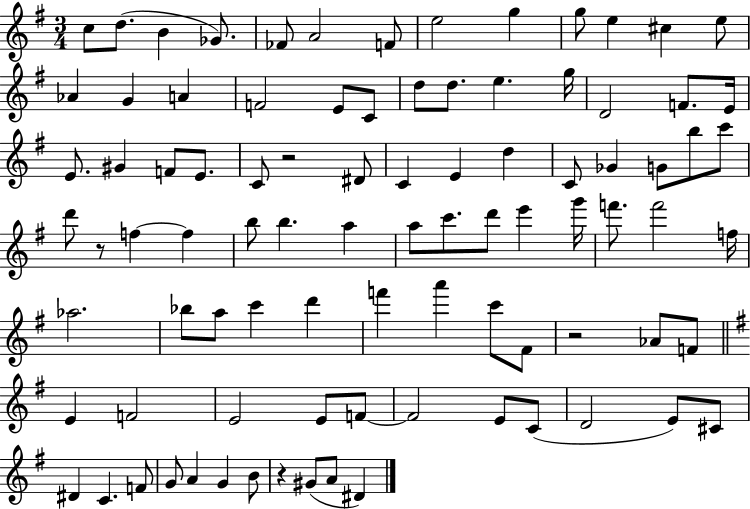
X:1
T:
M:3/4
L:1/8
K:G
c (d3/2 B2 _G3/2) | _F A4 =F | e4 g2 | g e2 ^c2 e |
_A2 G2 =A2 | =F4 E C | d d3/2 e3 g/2 | D4 =F3/2 E/2 |
E3/2 ^G2 =F E3/2 | C z4 ^D | C2 E2 d2 | C _G2 =G b c' |
d' z =f2- =f2 | b b3 a2 | a c'3/2 d' e'2 g'/2 | =f'3/2 =f'4 =f/2 |
_a6 | _b a c'2 d'2 | =f'2 a'2 c' ^F | z4 _A =F ||
K:G
E2 =F4 | E4 E =F- | =F4 E (C | D4 E) ^C |
^D2 C3 =F | G A2 G2 B | z2 (^G A ^D2) |]